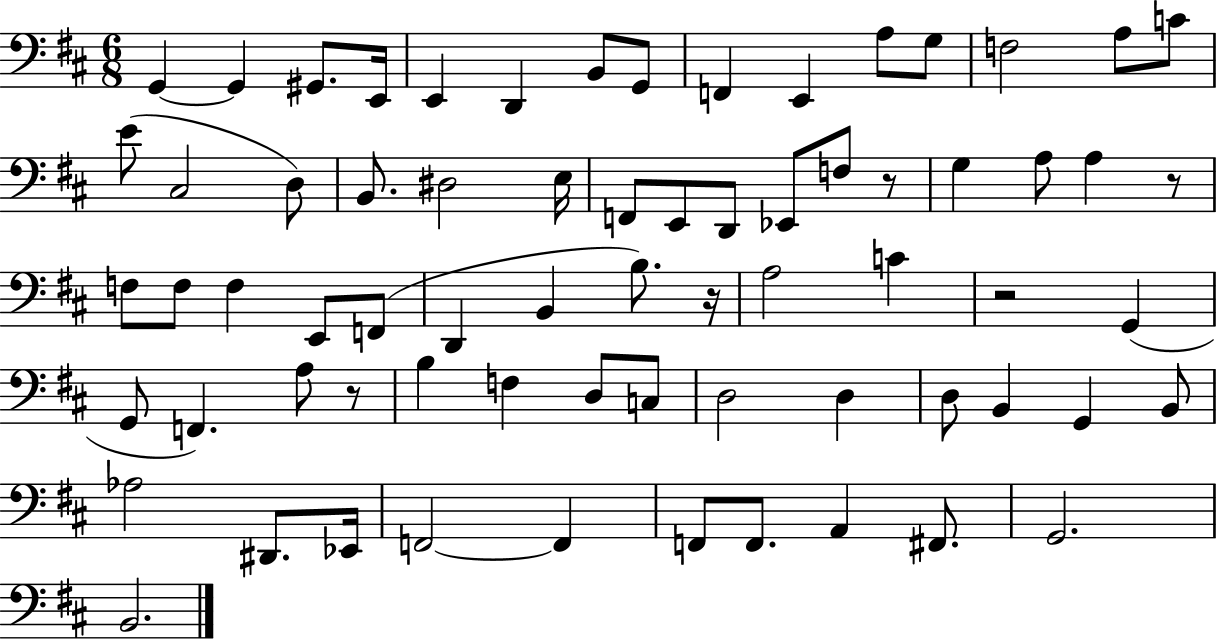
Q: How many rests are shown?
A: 5